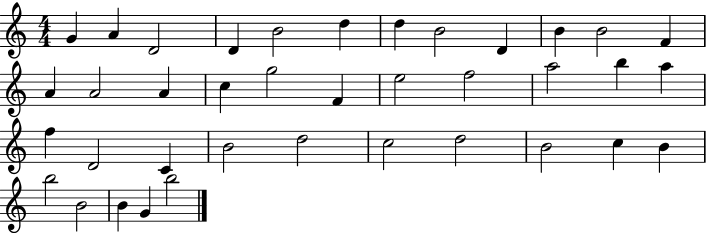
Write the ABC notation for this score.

X:1
T:
M:4/4
L:1/8
K:C
G2 A2 D4 | D2 B4 d2 | d2 B4 D2 | B2 B4 F2 |
A2 A4 A2 | c2 g4 F2 | e4 f4 | a4 b2 a2 |
f2 D4 C2 | B4 d4 | c4 d4 | B4 c2 B2 |
b4 B4 | B2 G2 b4 |]